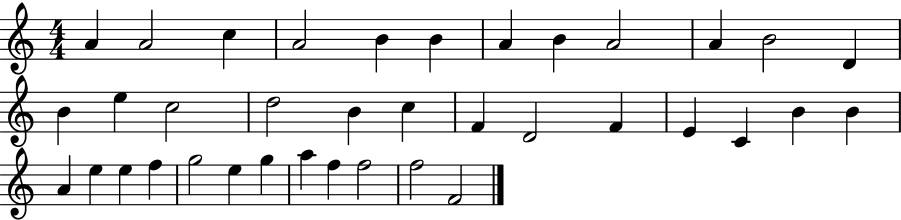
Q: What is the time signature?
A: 4/4